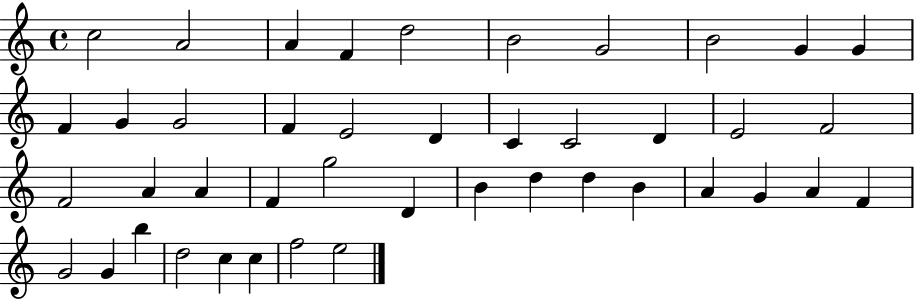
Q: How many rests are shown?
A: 0